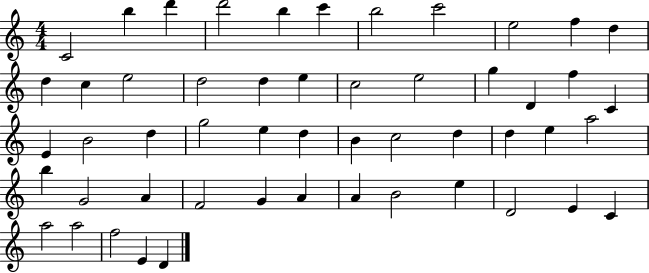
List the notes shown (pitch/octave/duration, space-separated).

C4/h B5/q D6/q D6/h B5/q C6/q B5/h C6/h E5/h F5/q D5/q D5/q C5/q E5/h D5/h D5/q E5/q C5/h E5/h G5/q D4/q F5/q C4/q E4/q B4/h D5/q G5/h E5/q D5/q B4/q C5/h D5/q D5/q E5/q A5/h B5/q G4/h A4/q F4/h G4/q A4/q A4/q B4/h E5/q D4/h E4/q C4/q A5/h A5/h F5/h E4/q D4/q